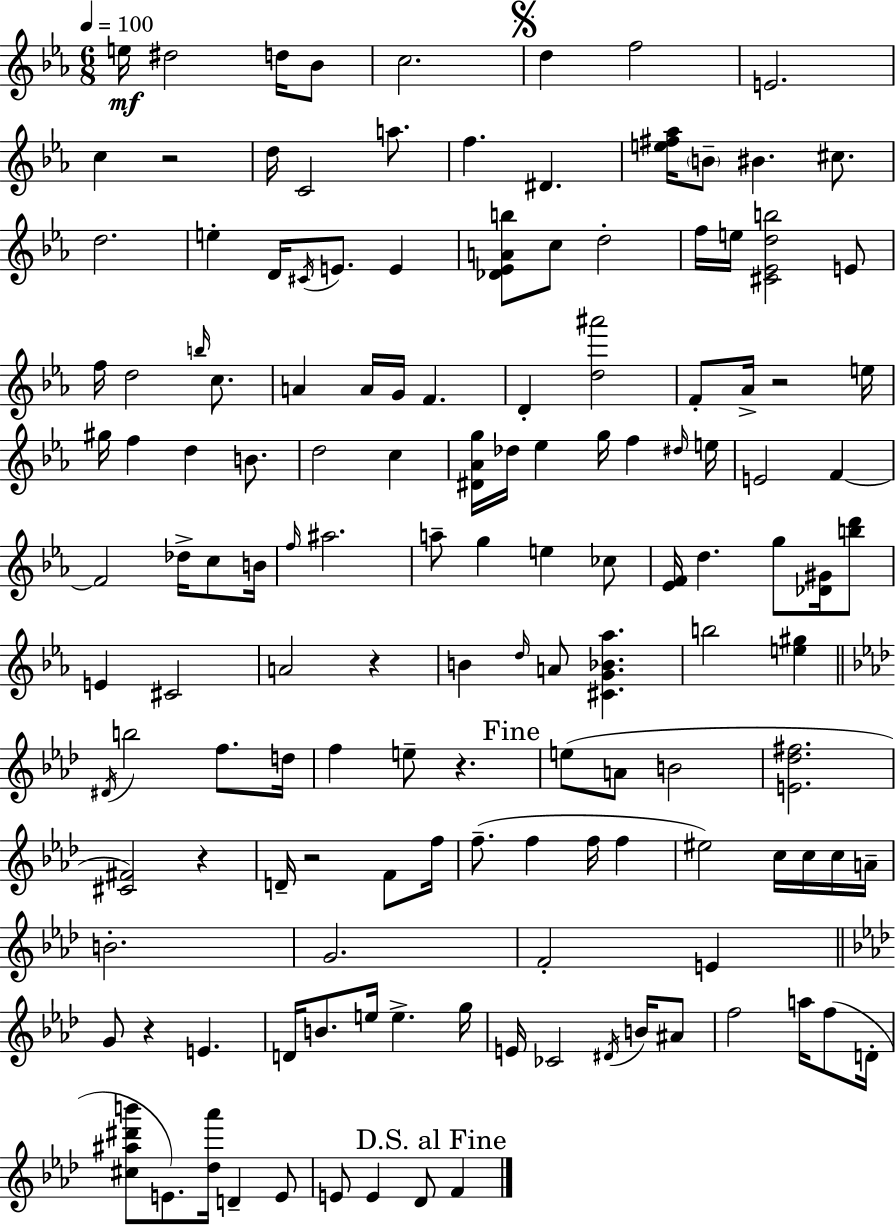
X:1
T:
M:6/8
L:1/8
Q:1/4=100
K:Cm
!mf!=e/2 ^d4 =d/2 B | c6 !segno!| d2 f4 | =E6 |
c2 z4 | d/2 C4 =a3/2 | f3 ^D3 | [=e^fa]/2 !tenuto!=B ^B3 ^c3/2 |
d6 | .=e2 D/2 {/^C/2} =E3/2 =E2 | [_DE=A=b] c .=d4 | f/2 =e/2 [^C_Ed=b]4 =E |
f/2 d4 {=b/2} c3/2 | =A2 =A/2 G/2 F3 | .D2 [d^a']4 | .F !accent!A/2 z4 =e/2 |
^g/2 f2 d2 =B3/2 | d4 c2 | [^DAg]/2 _d/2 e2 g/2 f2 {^d/2} =e/2 | =E4 F2- |
F4 !accent!_d/2 c =B/2 | {f/2} ^a6 | !tenuto!=a g2 =e2 _c | [EF]/2 d3 g [_D^G]/2 [=b=d'] |
=E2 ^C4 | =A4 z2 | =B2 {d/2} =A [^CG_B_a]3 | =b4 [=e^g]2 ||
K:Fm
{/^D/2} =b4 f3/2 =d/2 | f2 !tenuto!=e z3 "^Fine"| (=e =A =B4 | [=Ed^f]6 |
[^C^F]4) z2 | !tenuto!=D/2 z4 F f/2 | (!tenuto!f3/2 f2 f/2 f2 | ^e4) c/2 c/2 c/2 !tenuto!=A/2 |
.=B6 | G6 | .F4 =E2 ||
K:Ab
G z2 =E3 | =D/2 =B3/2 =e/2 !accent!=e3 g/2 | =E/2 _C4 {/^D/2} =B/2 ^A | f4 =a/2 (f .=D/2 |
[^c^a^d'=b'] =E3/2) [_d_a']/2 !tenuto!=D2 =E | =E =E2 D F2 "^D.S. al Fine"|]